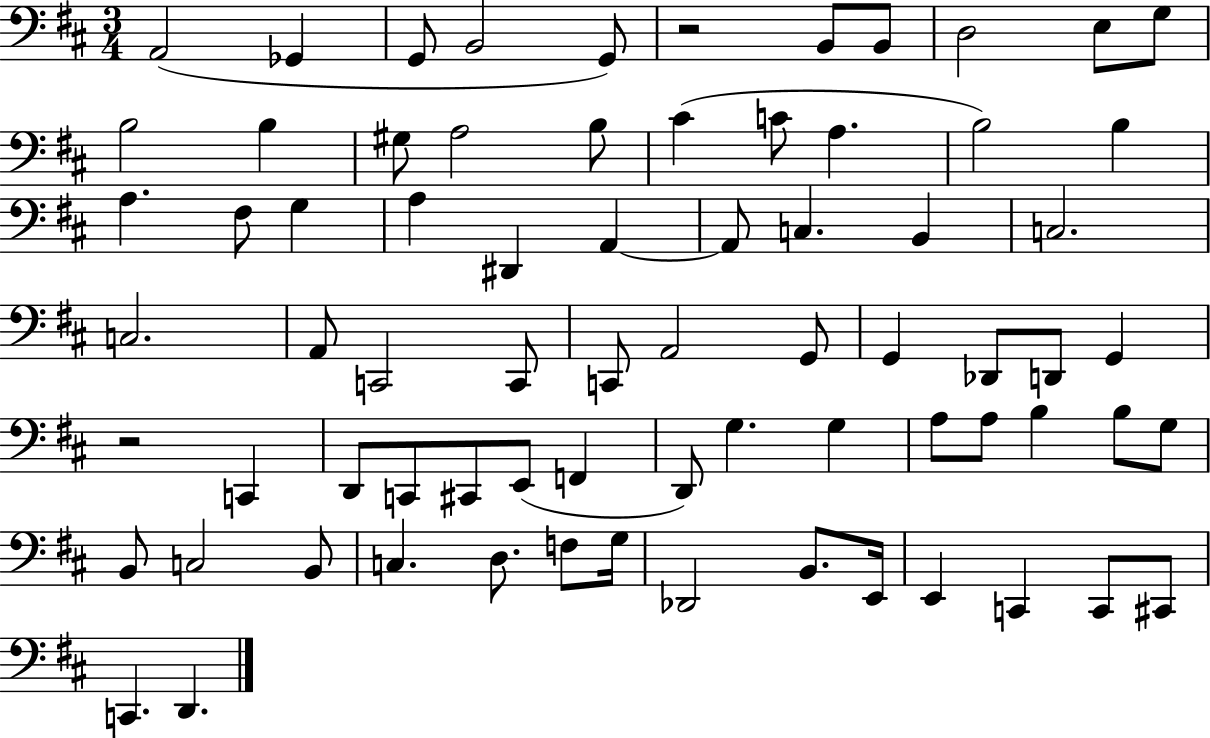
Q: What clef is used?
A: bass